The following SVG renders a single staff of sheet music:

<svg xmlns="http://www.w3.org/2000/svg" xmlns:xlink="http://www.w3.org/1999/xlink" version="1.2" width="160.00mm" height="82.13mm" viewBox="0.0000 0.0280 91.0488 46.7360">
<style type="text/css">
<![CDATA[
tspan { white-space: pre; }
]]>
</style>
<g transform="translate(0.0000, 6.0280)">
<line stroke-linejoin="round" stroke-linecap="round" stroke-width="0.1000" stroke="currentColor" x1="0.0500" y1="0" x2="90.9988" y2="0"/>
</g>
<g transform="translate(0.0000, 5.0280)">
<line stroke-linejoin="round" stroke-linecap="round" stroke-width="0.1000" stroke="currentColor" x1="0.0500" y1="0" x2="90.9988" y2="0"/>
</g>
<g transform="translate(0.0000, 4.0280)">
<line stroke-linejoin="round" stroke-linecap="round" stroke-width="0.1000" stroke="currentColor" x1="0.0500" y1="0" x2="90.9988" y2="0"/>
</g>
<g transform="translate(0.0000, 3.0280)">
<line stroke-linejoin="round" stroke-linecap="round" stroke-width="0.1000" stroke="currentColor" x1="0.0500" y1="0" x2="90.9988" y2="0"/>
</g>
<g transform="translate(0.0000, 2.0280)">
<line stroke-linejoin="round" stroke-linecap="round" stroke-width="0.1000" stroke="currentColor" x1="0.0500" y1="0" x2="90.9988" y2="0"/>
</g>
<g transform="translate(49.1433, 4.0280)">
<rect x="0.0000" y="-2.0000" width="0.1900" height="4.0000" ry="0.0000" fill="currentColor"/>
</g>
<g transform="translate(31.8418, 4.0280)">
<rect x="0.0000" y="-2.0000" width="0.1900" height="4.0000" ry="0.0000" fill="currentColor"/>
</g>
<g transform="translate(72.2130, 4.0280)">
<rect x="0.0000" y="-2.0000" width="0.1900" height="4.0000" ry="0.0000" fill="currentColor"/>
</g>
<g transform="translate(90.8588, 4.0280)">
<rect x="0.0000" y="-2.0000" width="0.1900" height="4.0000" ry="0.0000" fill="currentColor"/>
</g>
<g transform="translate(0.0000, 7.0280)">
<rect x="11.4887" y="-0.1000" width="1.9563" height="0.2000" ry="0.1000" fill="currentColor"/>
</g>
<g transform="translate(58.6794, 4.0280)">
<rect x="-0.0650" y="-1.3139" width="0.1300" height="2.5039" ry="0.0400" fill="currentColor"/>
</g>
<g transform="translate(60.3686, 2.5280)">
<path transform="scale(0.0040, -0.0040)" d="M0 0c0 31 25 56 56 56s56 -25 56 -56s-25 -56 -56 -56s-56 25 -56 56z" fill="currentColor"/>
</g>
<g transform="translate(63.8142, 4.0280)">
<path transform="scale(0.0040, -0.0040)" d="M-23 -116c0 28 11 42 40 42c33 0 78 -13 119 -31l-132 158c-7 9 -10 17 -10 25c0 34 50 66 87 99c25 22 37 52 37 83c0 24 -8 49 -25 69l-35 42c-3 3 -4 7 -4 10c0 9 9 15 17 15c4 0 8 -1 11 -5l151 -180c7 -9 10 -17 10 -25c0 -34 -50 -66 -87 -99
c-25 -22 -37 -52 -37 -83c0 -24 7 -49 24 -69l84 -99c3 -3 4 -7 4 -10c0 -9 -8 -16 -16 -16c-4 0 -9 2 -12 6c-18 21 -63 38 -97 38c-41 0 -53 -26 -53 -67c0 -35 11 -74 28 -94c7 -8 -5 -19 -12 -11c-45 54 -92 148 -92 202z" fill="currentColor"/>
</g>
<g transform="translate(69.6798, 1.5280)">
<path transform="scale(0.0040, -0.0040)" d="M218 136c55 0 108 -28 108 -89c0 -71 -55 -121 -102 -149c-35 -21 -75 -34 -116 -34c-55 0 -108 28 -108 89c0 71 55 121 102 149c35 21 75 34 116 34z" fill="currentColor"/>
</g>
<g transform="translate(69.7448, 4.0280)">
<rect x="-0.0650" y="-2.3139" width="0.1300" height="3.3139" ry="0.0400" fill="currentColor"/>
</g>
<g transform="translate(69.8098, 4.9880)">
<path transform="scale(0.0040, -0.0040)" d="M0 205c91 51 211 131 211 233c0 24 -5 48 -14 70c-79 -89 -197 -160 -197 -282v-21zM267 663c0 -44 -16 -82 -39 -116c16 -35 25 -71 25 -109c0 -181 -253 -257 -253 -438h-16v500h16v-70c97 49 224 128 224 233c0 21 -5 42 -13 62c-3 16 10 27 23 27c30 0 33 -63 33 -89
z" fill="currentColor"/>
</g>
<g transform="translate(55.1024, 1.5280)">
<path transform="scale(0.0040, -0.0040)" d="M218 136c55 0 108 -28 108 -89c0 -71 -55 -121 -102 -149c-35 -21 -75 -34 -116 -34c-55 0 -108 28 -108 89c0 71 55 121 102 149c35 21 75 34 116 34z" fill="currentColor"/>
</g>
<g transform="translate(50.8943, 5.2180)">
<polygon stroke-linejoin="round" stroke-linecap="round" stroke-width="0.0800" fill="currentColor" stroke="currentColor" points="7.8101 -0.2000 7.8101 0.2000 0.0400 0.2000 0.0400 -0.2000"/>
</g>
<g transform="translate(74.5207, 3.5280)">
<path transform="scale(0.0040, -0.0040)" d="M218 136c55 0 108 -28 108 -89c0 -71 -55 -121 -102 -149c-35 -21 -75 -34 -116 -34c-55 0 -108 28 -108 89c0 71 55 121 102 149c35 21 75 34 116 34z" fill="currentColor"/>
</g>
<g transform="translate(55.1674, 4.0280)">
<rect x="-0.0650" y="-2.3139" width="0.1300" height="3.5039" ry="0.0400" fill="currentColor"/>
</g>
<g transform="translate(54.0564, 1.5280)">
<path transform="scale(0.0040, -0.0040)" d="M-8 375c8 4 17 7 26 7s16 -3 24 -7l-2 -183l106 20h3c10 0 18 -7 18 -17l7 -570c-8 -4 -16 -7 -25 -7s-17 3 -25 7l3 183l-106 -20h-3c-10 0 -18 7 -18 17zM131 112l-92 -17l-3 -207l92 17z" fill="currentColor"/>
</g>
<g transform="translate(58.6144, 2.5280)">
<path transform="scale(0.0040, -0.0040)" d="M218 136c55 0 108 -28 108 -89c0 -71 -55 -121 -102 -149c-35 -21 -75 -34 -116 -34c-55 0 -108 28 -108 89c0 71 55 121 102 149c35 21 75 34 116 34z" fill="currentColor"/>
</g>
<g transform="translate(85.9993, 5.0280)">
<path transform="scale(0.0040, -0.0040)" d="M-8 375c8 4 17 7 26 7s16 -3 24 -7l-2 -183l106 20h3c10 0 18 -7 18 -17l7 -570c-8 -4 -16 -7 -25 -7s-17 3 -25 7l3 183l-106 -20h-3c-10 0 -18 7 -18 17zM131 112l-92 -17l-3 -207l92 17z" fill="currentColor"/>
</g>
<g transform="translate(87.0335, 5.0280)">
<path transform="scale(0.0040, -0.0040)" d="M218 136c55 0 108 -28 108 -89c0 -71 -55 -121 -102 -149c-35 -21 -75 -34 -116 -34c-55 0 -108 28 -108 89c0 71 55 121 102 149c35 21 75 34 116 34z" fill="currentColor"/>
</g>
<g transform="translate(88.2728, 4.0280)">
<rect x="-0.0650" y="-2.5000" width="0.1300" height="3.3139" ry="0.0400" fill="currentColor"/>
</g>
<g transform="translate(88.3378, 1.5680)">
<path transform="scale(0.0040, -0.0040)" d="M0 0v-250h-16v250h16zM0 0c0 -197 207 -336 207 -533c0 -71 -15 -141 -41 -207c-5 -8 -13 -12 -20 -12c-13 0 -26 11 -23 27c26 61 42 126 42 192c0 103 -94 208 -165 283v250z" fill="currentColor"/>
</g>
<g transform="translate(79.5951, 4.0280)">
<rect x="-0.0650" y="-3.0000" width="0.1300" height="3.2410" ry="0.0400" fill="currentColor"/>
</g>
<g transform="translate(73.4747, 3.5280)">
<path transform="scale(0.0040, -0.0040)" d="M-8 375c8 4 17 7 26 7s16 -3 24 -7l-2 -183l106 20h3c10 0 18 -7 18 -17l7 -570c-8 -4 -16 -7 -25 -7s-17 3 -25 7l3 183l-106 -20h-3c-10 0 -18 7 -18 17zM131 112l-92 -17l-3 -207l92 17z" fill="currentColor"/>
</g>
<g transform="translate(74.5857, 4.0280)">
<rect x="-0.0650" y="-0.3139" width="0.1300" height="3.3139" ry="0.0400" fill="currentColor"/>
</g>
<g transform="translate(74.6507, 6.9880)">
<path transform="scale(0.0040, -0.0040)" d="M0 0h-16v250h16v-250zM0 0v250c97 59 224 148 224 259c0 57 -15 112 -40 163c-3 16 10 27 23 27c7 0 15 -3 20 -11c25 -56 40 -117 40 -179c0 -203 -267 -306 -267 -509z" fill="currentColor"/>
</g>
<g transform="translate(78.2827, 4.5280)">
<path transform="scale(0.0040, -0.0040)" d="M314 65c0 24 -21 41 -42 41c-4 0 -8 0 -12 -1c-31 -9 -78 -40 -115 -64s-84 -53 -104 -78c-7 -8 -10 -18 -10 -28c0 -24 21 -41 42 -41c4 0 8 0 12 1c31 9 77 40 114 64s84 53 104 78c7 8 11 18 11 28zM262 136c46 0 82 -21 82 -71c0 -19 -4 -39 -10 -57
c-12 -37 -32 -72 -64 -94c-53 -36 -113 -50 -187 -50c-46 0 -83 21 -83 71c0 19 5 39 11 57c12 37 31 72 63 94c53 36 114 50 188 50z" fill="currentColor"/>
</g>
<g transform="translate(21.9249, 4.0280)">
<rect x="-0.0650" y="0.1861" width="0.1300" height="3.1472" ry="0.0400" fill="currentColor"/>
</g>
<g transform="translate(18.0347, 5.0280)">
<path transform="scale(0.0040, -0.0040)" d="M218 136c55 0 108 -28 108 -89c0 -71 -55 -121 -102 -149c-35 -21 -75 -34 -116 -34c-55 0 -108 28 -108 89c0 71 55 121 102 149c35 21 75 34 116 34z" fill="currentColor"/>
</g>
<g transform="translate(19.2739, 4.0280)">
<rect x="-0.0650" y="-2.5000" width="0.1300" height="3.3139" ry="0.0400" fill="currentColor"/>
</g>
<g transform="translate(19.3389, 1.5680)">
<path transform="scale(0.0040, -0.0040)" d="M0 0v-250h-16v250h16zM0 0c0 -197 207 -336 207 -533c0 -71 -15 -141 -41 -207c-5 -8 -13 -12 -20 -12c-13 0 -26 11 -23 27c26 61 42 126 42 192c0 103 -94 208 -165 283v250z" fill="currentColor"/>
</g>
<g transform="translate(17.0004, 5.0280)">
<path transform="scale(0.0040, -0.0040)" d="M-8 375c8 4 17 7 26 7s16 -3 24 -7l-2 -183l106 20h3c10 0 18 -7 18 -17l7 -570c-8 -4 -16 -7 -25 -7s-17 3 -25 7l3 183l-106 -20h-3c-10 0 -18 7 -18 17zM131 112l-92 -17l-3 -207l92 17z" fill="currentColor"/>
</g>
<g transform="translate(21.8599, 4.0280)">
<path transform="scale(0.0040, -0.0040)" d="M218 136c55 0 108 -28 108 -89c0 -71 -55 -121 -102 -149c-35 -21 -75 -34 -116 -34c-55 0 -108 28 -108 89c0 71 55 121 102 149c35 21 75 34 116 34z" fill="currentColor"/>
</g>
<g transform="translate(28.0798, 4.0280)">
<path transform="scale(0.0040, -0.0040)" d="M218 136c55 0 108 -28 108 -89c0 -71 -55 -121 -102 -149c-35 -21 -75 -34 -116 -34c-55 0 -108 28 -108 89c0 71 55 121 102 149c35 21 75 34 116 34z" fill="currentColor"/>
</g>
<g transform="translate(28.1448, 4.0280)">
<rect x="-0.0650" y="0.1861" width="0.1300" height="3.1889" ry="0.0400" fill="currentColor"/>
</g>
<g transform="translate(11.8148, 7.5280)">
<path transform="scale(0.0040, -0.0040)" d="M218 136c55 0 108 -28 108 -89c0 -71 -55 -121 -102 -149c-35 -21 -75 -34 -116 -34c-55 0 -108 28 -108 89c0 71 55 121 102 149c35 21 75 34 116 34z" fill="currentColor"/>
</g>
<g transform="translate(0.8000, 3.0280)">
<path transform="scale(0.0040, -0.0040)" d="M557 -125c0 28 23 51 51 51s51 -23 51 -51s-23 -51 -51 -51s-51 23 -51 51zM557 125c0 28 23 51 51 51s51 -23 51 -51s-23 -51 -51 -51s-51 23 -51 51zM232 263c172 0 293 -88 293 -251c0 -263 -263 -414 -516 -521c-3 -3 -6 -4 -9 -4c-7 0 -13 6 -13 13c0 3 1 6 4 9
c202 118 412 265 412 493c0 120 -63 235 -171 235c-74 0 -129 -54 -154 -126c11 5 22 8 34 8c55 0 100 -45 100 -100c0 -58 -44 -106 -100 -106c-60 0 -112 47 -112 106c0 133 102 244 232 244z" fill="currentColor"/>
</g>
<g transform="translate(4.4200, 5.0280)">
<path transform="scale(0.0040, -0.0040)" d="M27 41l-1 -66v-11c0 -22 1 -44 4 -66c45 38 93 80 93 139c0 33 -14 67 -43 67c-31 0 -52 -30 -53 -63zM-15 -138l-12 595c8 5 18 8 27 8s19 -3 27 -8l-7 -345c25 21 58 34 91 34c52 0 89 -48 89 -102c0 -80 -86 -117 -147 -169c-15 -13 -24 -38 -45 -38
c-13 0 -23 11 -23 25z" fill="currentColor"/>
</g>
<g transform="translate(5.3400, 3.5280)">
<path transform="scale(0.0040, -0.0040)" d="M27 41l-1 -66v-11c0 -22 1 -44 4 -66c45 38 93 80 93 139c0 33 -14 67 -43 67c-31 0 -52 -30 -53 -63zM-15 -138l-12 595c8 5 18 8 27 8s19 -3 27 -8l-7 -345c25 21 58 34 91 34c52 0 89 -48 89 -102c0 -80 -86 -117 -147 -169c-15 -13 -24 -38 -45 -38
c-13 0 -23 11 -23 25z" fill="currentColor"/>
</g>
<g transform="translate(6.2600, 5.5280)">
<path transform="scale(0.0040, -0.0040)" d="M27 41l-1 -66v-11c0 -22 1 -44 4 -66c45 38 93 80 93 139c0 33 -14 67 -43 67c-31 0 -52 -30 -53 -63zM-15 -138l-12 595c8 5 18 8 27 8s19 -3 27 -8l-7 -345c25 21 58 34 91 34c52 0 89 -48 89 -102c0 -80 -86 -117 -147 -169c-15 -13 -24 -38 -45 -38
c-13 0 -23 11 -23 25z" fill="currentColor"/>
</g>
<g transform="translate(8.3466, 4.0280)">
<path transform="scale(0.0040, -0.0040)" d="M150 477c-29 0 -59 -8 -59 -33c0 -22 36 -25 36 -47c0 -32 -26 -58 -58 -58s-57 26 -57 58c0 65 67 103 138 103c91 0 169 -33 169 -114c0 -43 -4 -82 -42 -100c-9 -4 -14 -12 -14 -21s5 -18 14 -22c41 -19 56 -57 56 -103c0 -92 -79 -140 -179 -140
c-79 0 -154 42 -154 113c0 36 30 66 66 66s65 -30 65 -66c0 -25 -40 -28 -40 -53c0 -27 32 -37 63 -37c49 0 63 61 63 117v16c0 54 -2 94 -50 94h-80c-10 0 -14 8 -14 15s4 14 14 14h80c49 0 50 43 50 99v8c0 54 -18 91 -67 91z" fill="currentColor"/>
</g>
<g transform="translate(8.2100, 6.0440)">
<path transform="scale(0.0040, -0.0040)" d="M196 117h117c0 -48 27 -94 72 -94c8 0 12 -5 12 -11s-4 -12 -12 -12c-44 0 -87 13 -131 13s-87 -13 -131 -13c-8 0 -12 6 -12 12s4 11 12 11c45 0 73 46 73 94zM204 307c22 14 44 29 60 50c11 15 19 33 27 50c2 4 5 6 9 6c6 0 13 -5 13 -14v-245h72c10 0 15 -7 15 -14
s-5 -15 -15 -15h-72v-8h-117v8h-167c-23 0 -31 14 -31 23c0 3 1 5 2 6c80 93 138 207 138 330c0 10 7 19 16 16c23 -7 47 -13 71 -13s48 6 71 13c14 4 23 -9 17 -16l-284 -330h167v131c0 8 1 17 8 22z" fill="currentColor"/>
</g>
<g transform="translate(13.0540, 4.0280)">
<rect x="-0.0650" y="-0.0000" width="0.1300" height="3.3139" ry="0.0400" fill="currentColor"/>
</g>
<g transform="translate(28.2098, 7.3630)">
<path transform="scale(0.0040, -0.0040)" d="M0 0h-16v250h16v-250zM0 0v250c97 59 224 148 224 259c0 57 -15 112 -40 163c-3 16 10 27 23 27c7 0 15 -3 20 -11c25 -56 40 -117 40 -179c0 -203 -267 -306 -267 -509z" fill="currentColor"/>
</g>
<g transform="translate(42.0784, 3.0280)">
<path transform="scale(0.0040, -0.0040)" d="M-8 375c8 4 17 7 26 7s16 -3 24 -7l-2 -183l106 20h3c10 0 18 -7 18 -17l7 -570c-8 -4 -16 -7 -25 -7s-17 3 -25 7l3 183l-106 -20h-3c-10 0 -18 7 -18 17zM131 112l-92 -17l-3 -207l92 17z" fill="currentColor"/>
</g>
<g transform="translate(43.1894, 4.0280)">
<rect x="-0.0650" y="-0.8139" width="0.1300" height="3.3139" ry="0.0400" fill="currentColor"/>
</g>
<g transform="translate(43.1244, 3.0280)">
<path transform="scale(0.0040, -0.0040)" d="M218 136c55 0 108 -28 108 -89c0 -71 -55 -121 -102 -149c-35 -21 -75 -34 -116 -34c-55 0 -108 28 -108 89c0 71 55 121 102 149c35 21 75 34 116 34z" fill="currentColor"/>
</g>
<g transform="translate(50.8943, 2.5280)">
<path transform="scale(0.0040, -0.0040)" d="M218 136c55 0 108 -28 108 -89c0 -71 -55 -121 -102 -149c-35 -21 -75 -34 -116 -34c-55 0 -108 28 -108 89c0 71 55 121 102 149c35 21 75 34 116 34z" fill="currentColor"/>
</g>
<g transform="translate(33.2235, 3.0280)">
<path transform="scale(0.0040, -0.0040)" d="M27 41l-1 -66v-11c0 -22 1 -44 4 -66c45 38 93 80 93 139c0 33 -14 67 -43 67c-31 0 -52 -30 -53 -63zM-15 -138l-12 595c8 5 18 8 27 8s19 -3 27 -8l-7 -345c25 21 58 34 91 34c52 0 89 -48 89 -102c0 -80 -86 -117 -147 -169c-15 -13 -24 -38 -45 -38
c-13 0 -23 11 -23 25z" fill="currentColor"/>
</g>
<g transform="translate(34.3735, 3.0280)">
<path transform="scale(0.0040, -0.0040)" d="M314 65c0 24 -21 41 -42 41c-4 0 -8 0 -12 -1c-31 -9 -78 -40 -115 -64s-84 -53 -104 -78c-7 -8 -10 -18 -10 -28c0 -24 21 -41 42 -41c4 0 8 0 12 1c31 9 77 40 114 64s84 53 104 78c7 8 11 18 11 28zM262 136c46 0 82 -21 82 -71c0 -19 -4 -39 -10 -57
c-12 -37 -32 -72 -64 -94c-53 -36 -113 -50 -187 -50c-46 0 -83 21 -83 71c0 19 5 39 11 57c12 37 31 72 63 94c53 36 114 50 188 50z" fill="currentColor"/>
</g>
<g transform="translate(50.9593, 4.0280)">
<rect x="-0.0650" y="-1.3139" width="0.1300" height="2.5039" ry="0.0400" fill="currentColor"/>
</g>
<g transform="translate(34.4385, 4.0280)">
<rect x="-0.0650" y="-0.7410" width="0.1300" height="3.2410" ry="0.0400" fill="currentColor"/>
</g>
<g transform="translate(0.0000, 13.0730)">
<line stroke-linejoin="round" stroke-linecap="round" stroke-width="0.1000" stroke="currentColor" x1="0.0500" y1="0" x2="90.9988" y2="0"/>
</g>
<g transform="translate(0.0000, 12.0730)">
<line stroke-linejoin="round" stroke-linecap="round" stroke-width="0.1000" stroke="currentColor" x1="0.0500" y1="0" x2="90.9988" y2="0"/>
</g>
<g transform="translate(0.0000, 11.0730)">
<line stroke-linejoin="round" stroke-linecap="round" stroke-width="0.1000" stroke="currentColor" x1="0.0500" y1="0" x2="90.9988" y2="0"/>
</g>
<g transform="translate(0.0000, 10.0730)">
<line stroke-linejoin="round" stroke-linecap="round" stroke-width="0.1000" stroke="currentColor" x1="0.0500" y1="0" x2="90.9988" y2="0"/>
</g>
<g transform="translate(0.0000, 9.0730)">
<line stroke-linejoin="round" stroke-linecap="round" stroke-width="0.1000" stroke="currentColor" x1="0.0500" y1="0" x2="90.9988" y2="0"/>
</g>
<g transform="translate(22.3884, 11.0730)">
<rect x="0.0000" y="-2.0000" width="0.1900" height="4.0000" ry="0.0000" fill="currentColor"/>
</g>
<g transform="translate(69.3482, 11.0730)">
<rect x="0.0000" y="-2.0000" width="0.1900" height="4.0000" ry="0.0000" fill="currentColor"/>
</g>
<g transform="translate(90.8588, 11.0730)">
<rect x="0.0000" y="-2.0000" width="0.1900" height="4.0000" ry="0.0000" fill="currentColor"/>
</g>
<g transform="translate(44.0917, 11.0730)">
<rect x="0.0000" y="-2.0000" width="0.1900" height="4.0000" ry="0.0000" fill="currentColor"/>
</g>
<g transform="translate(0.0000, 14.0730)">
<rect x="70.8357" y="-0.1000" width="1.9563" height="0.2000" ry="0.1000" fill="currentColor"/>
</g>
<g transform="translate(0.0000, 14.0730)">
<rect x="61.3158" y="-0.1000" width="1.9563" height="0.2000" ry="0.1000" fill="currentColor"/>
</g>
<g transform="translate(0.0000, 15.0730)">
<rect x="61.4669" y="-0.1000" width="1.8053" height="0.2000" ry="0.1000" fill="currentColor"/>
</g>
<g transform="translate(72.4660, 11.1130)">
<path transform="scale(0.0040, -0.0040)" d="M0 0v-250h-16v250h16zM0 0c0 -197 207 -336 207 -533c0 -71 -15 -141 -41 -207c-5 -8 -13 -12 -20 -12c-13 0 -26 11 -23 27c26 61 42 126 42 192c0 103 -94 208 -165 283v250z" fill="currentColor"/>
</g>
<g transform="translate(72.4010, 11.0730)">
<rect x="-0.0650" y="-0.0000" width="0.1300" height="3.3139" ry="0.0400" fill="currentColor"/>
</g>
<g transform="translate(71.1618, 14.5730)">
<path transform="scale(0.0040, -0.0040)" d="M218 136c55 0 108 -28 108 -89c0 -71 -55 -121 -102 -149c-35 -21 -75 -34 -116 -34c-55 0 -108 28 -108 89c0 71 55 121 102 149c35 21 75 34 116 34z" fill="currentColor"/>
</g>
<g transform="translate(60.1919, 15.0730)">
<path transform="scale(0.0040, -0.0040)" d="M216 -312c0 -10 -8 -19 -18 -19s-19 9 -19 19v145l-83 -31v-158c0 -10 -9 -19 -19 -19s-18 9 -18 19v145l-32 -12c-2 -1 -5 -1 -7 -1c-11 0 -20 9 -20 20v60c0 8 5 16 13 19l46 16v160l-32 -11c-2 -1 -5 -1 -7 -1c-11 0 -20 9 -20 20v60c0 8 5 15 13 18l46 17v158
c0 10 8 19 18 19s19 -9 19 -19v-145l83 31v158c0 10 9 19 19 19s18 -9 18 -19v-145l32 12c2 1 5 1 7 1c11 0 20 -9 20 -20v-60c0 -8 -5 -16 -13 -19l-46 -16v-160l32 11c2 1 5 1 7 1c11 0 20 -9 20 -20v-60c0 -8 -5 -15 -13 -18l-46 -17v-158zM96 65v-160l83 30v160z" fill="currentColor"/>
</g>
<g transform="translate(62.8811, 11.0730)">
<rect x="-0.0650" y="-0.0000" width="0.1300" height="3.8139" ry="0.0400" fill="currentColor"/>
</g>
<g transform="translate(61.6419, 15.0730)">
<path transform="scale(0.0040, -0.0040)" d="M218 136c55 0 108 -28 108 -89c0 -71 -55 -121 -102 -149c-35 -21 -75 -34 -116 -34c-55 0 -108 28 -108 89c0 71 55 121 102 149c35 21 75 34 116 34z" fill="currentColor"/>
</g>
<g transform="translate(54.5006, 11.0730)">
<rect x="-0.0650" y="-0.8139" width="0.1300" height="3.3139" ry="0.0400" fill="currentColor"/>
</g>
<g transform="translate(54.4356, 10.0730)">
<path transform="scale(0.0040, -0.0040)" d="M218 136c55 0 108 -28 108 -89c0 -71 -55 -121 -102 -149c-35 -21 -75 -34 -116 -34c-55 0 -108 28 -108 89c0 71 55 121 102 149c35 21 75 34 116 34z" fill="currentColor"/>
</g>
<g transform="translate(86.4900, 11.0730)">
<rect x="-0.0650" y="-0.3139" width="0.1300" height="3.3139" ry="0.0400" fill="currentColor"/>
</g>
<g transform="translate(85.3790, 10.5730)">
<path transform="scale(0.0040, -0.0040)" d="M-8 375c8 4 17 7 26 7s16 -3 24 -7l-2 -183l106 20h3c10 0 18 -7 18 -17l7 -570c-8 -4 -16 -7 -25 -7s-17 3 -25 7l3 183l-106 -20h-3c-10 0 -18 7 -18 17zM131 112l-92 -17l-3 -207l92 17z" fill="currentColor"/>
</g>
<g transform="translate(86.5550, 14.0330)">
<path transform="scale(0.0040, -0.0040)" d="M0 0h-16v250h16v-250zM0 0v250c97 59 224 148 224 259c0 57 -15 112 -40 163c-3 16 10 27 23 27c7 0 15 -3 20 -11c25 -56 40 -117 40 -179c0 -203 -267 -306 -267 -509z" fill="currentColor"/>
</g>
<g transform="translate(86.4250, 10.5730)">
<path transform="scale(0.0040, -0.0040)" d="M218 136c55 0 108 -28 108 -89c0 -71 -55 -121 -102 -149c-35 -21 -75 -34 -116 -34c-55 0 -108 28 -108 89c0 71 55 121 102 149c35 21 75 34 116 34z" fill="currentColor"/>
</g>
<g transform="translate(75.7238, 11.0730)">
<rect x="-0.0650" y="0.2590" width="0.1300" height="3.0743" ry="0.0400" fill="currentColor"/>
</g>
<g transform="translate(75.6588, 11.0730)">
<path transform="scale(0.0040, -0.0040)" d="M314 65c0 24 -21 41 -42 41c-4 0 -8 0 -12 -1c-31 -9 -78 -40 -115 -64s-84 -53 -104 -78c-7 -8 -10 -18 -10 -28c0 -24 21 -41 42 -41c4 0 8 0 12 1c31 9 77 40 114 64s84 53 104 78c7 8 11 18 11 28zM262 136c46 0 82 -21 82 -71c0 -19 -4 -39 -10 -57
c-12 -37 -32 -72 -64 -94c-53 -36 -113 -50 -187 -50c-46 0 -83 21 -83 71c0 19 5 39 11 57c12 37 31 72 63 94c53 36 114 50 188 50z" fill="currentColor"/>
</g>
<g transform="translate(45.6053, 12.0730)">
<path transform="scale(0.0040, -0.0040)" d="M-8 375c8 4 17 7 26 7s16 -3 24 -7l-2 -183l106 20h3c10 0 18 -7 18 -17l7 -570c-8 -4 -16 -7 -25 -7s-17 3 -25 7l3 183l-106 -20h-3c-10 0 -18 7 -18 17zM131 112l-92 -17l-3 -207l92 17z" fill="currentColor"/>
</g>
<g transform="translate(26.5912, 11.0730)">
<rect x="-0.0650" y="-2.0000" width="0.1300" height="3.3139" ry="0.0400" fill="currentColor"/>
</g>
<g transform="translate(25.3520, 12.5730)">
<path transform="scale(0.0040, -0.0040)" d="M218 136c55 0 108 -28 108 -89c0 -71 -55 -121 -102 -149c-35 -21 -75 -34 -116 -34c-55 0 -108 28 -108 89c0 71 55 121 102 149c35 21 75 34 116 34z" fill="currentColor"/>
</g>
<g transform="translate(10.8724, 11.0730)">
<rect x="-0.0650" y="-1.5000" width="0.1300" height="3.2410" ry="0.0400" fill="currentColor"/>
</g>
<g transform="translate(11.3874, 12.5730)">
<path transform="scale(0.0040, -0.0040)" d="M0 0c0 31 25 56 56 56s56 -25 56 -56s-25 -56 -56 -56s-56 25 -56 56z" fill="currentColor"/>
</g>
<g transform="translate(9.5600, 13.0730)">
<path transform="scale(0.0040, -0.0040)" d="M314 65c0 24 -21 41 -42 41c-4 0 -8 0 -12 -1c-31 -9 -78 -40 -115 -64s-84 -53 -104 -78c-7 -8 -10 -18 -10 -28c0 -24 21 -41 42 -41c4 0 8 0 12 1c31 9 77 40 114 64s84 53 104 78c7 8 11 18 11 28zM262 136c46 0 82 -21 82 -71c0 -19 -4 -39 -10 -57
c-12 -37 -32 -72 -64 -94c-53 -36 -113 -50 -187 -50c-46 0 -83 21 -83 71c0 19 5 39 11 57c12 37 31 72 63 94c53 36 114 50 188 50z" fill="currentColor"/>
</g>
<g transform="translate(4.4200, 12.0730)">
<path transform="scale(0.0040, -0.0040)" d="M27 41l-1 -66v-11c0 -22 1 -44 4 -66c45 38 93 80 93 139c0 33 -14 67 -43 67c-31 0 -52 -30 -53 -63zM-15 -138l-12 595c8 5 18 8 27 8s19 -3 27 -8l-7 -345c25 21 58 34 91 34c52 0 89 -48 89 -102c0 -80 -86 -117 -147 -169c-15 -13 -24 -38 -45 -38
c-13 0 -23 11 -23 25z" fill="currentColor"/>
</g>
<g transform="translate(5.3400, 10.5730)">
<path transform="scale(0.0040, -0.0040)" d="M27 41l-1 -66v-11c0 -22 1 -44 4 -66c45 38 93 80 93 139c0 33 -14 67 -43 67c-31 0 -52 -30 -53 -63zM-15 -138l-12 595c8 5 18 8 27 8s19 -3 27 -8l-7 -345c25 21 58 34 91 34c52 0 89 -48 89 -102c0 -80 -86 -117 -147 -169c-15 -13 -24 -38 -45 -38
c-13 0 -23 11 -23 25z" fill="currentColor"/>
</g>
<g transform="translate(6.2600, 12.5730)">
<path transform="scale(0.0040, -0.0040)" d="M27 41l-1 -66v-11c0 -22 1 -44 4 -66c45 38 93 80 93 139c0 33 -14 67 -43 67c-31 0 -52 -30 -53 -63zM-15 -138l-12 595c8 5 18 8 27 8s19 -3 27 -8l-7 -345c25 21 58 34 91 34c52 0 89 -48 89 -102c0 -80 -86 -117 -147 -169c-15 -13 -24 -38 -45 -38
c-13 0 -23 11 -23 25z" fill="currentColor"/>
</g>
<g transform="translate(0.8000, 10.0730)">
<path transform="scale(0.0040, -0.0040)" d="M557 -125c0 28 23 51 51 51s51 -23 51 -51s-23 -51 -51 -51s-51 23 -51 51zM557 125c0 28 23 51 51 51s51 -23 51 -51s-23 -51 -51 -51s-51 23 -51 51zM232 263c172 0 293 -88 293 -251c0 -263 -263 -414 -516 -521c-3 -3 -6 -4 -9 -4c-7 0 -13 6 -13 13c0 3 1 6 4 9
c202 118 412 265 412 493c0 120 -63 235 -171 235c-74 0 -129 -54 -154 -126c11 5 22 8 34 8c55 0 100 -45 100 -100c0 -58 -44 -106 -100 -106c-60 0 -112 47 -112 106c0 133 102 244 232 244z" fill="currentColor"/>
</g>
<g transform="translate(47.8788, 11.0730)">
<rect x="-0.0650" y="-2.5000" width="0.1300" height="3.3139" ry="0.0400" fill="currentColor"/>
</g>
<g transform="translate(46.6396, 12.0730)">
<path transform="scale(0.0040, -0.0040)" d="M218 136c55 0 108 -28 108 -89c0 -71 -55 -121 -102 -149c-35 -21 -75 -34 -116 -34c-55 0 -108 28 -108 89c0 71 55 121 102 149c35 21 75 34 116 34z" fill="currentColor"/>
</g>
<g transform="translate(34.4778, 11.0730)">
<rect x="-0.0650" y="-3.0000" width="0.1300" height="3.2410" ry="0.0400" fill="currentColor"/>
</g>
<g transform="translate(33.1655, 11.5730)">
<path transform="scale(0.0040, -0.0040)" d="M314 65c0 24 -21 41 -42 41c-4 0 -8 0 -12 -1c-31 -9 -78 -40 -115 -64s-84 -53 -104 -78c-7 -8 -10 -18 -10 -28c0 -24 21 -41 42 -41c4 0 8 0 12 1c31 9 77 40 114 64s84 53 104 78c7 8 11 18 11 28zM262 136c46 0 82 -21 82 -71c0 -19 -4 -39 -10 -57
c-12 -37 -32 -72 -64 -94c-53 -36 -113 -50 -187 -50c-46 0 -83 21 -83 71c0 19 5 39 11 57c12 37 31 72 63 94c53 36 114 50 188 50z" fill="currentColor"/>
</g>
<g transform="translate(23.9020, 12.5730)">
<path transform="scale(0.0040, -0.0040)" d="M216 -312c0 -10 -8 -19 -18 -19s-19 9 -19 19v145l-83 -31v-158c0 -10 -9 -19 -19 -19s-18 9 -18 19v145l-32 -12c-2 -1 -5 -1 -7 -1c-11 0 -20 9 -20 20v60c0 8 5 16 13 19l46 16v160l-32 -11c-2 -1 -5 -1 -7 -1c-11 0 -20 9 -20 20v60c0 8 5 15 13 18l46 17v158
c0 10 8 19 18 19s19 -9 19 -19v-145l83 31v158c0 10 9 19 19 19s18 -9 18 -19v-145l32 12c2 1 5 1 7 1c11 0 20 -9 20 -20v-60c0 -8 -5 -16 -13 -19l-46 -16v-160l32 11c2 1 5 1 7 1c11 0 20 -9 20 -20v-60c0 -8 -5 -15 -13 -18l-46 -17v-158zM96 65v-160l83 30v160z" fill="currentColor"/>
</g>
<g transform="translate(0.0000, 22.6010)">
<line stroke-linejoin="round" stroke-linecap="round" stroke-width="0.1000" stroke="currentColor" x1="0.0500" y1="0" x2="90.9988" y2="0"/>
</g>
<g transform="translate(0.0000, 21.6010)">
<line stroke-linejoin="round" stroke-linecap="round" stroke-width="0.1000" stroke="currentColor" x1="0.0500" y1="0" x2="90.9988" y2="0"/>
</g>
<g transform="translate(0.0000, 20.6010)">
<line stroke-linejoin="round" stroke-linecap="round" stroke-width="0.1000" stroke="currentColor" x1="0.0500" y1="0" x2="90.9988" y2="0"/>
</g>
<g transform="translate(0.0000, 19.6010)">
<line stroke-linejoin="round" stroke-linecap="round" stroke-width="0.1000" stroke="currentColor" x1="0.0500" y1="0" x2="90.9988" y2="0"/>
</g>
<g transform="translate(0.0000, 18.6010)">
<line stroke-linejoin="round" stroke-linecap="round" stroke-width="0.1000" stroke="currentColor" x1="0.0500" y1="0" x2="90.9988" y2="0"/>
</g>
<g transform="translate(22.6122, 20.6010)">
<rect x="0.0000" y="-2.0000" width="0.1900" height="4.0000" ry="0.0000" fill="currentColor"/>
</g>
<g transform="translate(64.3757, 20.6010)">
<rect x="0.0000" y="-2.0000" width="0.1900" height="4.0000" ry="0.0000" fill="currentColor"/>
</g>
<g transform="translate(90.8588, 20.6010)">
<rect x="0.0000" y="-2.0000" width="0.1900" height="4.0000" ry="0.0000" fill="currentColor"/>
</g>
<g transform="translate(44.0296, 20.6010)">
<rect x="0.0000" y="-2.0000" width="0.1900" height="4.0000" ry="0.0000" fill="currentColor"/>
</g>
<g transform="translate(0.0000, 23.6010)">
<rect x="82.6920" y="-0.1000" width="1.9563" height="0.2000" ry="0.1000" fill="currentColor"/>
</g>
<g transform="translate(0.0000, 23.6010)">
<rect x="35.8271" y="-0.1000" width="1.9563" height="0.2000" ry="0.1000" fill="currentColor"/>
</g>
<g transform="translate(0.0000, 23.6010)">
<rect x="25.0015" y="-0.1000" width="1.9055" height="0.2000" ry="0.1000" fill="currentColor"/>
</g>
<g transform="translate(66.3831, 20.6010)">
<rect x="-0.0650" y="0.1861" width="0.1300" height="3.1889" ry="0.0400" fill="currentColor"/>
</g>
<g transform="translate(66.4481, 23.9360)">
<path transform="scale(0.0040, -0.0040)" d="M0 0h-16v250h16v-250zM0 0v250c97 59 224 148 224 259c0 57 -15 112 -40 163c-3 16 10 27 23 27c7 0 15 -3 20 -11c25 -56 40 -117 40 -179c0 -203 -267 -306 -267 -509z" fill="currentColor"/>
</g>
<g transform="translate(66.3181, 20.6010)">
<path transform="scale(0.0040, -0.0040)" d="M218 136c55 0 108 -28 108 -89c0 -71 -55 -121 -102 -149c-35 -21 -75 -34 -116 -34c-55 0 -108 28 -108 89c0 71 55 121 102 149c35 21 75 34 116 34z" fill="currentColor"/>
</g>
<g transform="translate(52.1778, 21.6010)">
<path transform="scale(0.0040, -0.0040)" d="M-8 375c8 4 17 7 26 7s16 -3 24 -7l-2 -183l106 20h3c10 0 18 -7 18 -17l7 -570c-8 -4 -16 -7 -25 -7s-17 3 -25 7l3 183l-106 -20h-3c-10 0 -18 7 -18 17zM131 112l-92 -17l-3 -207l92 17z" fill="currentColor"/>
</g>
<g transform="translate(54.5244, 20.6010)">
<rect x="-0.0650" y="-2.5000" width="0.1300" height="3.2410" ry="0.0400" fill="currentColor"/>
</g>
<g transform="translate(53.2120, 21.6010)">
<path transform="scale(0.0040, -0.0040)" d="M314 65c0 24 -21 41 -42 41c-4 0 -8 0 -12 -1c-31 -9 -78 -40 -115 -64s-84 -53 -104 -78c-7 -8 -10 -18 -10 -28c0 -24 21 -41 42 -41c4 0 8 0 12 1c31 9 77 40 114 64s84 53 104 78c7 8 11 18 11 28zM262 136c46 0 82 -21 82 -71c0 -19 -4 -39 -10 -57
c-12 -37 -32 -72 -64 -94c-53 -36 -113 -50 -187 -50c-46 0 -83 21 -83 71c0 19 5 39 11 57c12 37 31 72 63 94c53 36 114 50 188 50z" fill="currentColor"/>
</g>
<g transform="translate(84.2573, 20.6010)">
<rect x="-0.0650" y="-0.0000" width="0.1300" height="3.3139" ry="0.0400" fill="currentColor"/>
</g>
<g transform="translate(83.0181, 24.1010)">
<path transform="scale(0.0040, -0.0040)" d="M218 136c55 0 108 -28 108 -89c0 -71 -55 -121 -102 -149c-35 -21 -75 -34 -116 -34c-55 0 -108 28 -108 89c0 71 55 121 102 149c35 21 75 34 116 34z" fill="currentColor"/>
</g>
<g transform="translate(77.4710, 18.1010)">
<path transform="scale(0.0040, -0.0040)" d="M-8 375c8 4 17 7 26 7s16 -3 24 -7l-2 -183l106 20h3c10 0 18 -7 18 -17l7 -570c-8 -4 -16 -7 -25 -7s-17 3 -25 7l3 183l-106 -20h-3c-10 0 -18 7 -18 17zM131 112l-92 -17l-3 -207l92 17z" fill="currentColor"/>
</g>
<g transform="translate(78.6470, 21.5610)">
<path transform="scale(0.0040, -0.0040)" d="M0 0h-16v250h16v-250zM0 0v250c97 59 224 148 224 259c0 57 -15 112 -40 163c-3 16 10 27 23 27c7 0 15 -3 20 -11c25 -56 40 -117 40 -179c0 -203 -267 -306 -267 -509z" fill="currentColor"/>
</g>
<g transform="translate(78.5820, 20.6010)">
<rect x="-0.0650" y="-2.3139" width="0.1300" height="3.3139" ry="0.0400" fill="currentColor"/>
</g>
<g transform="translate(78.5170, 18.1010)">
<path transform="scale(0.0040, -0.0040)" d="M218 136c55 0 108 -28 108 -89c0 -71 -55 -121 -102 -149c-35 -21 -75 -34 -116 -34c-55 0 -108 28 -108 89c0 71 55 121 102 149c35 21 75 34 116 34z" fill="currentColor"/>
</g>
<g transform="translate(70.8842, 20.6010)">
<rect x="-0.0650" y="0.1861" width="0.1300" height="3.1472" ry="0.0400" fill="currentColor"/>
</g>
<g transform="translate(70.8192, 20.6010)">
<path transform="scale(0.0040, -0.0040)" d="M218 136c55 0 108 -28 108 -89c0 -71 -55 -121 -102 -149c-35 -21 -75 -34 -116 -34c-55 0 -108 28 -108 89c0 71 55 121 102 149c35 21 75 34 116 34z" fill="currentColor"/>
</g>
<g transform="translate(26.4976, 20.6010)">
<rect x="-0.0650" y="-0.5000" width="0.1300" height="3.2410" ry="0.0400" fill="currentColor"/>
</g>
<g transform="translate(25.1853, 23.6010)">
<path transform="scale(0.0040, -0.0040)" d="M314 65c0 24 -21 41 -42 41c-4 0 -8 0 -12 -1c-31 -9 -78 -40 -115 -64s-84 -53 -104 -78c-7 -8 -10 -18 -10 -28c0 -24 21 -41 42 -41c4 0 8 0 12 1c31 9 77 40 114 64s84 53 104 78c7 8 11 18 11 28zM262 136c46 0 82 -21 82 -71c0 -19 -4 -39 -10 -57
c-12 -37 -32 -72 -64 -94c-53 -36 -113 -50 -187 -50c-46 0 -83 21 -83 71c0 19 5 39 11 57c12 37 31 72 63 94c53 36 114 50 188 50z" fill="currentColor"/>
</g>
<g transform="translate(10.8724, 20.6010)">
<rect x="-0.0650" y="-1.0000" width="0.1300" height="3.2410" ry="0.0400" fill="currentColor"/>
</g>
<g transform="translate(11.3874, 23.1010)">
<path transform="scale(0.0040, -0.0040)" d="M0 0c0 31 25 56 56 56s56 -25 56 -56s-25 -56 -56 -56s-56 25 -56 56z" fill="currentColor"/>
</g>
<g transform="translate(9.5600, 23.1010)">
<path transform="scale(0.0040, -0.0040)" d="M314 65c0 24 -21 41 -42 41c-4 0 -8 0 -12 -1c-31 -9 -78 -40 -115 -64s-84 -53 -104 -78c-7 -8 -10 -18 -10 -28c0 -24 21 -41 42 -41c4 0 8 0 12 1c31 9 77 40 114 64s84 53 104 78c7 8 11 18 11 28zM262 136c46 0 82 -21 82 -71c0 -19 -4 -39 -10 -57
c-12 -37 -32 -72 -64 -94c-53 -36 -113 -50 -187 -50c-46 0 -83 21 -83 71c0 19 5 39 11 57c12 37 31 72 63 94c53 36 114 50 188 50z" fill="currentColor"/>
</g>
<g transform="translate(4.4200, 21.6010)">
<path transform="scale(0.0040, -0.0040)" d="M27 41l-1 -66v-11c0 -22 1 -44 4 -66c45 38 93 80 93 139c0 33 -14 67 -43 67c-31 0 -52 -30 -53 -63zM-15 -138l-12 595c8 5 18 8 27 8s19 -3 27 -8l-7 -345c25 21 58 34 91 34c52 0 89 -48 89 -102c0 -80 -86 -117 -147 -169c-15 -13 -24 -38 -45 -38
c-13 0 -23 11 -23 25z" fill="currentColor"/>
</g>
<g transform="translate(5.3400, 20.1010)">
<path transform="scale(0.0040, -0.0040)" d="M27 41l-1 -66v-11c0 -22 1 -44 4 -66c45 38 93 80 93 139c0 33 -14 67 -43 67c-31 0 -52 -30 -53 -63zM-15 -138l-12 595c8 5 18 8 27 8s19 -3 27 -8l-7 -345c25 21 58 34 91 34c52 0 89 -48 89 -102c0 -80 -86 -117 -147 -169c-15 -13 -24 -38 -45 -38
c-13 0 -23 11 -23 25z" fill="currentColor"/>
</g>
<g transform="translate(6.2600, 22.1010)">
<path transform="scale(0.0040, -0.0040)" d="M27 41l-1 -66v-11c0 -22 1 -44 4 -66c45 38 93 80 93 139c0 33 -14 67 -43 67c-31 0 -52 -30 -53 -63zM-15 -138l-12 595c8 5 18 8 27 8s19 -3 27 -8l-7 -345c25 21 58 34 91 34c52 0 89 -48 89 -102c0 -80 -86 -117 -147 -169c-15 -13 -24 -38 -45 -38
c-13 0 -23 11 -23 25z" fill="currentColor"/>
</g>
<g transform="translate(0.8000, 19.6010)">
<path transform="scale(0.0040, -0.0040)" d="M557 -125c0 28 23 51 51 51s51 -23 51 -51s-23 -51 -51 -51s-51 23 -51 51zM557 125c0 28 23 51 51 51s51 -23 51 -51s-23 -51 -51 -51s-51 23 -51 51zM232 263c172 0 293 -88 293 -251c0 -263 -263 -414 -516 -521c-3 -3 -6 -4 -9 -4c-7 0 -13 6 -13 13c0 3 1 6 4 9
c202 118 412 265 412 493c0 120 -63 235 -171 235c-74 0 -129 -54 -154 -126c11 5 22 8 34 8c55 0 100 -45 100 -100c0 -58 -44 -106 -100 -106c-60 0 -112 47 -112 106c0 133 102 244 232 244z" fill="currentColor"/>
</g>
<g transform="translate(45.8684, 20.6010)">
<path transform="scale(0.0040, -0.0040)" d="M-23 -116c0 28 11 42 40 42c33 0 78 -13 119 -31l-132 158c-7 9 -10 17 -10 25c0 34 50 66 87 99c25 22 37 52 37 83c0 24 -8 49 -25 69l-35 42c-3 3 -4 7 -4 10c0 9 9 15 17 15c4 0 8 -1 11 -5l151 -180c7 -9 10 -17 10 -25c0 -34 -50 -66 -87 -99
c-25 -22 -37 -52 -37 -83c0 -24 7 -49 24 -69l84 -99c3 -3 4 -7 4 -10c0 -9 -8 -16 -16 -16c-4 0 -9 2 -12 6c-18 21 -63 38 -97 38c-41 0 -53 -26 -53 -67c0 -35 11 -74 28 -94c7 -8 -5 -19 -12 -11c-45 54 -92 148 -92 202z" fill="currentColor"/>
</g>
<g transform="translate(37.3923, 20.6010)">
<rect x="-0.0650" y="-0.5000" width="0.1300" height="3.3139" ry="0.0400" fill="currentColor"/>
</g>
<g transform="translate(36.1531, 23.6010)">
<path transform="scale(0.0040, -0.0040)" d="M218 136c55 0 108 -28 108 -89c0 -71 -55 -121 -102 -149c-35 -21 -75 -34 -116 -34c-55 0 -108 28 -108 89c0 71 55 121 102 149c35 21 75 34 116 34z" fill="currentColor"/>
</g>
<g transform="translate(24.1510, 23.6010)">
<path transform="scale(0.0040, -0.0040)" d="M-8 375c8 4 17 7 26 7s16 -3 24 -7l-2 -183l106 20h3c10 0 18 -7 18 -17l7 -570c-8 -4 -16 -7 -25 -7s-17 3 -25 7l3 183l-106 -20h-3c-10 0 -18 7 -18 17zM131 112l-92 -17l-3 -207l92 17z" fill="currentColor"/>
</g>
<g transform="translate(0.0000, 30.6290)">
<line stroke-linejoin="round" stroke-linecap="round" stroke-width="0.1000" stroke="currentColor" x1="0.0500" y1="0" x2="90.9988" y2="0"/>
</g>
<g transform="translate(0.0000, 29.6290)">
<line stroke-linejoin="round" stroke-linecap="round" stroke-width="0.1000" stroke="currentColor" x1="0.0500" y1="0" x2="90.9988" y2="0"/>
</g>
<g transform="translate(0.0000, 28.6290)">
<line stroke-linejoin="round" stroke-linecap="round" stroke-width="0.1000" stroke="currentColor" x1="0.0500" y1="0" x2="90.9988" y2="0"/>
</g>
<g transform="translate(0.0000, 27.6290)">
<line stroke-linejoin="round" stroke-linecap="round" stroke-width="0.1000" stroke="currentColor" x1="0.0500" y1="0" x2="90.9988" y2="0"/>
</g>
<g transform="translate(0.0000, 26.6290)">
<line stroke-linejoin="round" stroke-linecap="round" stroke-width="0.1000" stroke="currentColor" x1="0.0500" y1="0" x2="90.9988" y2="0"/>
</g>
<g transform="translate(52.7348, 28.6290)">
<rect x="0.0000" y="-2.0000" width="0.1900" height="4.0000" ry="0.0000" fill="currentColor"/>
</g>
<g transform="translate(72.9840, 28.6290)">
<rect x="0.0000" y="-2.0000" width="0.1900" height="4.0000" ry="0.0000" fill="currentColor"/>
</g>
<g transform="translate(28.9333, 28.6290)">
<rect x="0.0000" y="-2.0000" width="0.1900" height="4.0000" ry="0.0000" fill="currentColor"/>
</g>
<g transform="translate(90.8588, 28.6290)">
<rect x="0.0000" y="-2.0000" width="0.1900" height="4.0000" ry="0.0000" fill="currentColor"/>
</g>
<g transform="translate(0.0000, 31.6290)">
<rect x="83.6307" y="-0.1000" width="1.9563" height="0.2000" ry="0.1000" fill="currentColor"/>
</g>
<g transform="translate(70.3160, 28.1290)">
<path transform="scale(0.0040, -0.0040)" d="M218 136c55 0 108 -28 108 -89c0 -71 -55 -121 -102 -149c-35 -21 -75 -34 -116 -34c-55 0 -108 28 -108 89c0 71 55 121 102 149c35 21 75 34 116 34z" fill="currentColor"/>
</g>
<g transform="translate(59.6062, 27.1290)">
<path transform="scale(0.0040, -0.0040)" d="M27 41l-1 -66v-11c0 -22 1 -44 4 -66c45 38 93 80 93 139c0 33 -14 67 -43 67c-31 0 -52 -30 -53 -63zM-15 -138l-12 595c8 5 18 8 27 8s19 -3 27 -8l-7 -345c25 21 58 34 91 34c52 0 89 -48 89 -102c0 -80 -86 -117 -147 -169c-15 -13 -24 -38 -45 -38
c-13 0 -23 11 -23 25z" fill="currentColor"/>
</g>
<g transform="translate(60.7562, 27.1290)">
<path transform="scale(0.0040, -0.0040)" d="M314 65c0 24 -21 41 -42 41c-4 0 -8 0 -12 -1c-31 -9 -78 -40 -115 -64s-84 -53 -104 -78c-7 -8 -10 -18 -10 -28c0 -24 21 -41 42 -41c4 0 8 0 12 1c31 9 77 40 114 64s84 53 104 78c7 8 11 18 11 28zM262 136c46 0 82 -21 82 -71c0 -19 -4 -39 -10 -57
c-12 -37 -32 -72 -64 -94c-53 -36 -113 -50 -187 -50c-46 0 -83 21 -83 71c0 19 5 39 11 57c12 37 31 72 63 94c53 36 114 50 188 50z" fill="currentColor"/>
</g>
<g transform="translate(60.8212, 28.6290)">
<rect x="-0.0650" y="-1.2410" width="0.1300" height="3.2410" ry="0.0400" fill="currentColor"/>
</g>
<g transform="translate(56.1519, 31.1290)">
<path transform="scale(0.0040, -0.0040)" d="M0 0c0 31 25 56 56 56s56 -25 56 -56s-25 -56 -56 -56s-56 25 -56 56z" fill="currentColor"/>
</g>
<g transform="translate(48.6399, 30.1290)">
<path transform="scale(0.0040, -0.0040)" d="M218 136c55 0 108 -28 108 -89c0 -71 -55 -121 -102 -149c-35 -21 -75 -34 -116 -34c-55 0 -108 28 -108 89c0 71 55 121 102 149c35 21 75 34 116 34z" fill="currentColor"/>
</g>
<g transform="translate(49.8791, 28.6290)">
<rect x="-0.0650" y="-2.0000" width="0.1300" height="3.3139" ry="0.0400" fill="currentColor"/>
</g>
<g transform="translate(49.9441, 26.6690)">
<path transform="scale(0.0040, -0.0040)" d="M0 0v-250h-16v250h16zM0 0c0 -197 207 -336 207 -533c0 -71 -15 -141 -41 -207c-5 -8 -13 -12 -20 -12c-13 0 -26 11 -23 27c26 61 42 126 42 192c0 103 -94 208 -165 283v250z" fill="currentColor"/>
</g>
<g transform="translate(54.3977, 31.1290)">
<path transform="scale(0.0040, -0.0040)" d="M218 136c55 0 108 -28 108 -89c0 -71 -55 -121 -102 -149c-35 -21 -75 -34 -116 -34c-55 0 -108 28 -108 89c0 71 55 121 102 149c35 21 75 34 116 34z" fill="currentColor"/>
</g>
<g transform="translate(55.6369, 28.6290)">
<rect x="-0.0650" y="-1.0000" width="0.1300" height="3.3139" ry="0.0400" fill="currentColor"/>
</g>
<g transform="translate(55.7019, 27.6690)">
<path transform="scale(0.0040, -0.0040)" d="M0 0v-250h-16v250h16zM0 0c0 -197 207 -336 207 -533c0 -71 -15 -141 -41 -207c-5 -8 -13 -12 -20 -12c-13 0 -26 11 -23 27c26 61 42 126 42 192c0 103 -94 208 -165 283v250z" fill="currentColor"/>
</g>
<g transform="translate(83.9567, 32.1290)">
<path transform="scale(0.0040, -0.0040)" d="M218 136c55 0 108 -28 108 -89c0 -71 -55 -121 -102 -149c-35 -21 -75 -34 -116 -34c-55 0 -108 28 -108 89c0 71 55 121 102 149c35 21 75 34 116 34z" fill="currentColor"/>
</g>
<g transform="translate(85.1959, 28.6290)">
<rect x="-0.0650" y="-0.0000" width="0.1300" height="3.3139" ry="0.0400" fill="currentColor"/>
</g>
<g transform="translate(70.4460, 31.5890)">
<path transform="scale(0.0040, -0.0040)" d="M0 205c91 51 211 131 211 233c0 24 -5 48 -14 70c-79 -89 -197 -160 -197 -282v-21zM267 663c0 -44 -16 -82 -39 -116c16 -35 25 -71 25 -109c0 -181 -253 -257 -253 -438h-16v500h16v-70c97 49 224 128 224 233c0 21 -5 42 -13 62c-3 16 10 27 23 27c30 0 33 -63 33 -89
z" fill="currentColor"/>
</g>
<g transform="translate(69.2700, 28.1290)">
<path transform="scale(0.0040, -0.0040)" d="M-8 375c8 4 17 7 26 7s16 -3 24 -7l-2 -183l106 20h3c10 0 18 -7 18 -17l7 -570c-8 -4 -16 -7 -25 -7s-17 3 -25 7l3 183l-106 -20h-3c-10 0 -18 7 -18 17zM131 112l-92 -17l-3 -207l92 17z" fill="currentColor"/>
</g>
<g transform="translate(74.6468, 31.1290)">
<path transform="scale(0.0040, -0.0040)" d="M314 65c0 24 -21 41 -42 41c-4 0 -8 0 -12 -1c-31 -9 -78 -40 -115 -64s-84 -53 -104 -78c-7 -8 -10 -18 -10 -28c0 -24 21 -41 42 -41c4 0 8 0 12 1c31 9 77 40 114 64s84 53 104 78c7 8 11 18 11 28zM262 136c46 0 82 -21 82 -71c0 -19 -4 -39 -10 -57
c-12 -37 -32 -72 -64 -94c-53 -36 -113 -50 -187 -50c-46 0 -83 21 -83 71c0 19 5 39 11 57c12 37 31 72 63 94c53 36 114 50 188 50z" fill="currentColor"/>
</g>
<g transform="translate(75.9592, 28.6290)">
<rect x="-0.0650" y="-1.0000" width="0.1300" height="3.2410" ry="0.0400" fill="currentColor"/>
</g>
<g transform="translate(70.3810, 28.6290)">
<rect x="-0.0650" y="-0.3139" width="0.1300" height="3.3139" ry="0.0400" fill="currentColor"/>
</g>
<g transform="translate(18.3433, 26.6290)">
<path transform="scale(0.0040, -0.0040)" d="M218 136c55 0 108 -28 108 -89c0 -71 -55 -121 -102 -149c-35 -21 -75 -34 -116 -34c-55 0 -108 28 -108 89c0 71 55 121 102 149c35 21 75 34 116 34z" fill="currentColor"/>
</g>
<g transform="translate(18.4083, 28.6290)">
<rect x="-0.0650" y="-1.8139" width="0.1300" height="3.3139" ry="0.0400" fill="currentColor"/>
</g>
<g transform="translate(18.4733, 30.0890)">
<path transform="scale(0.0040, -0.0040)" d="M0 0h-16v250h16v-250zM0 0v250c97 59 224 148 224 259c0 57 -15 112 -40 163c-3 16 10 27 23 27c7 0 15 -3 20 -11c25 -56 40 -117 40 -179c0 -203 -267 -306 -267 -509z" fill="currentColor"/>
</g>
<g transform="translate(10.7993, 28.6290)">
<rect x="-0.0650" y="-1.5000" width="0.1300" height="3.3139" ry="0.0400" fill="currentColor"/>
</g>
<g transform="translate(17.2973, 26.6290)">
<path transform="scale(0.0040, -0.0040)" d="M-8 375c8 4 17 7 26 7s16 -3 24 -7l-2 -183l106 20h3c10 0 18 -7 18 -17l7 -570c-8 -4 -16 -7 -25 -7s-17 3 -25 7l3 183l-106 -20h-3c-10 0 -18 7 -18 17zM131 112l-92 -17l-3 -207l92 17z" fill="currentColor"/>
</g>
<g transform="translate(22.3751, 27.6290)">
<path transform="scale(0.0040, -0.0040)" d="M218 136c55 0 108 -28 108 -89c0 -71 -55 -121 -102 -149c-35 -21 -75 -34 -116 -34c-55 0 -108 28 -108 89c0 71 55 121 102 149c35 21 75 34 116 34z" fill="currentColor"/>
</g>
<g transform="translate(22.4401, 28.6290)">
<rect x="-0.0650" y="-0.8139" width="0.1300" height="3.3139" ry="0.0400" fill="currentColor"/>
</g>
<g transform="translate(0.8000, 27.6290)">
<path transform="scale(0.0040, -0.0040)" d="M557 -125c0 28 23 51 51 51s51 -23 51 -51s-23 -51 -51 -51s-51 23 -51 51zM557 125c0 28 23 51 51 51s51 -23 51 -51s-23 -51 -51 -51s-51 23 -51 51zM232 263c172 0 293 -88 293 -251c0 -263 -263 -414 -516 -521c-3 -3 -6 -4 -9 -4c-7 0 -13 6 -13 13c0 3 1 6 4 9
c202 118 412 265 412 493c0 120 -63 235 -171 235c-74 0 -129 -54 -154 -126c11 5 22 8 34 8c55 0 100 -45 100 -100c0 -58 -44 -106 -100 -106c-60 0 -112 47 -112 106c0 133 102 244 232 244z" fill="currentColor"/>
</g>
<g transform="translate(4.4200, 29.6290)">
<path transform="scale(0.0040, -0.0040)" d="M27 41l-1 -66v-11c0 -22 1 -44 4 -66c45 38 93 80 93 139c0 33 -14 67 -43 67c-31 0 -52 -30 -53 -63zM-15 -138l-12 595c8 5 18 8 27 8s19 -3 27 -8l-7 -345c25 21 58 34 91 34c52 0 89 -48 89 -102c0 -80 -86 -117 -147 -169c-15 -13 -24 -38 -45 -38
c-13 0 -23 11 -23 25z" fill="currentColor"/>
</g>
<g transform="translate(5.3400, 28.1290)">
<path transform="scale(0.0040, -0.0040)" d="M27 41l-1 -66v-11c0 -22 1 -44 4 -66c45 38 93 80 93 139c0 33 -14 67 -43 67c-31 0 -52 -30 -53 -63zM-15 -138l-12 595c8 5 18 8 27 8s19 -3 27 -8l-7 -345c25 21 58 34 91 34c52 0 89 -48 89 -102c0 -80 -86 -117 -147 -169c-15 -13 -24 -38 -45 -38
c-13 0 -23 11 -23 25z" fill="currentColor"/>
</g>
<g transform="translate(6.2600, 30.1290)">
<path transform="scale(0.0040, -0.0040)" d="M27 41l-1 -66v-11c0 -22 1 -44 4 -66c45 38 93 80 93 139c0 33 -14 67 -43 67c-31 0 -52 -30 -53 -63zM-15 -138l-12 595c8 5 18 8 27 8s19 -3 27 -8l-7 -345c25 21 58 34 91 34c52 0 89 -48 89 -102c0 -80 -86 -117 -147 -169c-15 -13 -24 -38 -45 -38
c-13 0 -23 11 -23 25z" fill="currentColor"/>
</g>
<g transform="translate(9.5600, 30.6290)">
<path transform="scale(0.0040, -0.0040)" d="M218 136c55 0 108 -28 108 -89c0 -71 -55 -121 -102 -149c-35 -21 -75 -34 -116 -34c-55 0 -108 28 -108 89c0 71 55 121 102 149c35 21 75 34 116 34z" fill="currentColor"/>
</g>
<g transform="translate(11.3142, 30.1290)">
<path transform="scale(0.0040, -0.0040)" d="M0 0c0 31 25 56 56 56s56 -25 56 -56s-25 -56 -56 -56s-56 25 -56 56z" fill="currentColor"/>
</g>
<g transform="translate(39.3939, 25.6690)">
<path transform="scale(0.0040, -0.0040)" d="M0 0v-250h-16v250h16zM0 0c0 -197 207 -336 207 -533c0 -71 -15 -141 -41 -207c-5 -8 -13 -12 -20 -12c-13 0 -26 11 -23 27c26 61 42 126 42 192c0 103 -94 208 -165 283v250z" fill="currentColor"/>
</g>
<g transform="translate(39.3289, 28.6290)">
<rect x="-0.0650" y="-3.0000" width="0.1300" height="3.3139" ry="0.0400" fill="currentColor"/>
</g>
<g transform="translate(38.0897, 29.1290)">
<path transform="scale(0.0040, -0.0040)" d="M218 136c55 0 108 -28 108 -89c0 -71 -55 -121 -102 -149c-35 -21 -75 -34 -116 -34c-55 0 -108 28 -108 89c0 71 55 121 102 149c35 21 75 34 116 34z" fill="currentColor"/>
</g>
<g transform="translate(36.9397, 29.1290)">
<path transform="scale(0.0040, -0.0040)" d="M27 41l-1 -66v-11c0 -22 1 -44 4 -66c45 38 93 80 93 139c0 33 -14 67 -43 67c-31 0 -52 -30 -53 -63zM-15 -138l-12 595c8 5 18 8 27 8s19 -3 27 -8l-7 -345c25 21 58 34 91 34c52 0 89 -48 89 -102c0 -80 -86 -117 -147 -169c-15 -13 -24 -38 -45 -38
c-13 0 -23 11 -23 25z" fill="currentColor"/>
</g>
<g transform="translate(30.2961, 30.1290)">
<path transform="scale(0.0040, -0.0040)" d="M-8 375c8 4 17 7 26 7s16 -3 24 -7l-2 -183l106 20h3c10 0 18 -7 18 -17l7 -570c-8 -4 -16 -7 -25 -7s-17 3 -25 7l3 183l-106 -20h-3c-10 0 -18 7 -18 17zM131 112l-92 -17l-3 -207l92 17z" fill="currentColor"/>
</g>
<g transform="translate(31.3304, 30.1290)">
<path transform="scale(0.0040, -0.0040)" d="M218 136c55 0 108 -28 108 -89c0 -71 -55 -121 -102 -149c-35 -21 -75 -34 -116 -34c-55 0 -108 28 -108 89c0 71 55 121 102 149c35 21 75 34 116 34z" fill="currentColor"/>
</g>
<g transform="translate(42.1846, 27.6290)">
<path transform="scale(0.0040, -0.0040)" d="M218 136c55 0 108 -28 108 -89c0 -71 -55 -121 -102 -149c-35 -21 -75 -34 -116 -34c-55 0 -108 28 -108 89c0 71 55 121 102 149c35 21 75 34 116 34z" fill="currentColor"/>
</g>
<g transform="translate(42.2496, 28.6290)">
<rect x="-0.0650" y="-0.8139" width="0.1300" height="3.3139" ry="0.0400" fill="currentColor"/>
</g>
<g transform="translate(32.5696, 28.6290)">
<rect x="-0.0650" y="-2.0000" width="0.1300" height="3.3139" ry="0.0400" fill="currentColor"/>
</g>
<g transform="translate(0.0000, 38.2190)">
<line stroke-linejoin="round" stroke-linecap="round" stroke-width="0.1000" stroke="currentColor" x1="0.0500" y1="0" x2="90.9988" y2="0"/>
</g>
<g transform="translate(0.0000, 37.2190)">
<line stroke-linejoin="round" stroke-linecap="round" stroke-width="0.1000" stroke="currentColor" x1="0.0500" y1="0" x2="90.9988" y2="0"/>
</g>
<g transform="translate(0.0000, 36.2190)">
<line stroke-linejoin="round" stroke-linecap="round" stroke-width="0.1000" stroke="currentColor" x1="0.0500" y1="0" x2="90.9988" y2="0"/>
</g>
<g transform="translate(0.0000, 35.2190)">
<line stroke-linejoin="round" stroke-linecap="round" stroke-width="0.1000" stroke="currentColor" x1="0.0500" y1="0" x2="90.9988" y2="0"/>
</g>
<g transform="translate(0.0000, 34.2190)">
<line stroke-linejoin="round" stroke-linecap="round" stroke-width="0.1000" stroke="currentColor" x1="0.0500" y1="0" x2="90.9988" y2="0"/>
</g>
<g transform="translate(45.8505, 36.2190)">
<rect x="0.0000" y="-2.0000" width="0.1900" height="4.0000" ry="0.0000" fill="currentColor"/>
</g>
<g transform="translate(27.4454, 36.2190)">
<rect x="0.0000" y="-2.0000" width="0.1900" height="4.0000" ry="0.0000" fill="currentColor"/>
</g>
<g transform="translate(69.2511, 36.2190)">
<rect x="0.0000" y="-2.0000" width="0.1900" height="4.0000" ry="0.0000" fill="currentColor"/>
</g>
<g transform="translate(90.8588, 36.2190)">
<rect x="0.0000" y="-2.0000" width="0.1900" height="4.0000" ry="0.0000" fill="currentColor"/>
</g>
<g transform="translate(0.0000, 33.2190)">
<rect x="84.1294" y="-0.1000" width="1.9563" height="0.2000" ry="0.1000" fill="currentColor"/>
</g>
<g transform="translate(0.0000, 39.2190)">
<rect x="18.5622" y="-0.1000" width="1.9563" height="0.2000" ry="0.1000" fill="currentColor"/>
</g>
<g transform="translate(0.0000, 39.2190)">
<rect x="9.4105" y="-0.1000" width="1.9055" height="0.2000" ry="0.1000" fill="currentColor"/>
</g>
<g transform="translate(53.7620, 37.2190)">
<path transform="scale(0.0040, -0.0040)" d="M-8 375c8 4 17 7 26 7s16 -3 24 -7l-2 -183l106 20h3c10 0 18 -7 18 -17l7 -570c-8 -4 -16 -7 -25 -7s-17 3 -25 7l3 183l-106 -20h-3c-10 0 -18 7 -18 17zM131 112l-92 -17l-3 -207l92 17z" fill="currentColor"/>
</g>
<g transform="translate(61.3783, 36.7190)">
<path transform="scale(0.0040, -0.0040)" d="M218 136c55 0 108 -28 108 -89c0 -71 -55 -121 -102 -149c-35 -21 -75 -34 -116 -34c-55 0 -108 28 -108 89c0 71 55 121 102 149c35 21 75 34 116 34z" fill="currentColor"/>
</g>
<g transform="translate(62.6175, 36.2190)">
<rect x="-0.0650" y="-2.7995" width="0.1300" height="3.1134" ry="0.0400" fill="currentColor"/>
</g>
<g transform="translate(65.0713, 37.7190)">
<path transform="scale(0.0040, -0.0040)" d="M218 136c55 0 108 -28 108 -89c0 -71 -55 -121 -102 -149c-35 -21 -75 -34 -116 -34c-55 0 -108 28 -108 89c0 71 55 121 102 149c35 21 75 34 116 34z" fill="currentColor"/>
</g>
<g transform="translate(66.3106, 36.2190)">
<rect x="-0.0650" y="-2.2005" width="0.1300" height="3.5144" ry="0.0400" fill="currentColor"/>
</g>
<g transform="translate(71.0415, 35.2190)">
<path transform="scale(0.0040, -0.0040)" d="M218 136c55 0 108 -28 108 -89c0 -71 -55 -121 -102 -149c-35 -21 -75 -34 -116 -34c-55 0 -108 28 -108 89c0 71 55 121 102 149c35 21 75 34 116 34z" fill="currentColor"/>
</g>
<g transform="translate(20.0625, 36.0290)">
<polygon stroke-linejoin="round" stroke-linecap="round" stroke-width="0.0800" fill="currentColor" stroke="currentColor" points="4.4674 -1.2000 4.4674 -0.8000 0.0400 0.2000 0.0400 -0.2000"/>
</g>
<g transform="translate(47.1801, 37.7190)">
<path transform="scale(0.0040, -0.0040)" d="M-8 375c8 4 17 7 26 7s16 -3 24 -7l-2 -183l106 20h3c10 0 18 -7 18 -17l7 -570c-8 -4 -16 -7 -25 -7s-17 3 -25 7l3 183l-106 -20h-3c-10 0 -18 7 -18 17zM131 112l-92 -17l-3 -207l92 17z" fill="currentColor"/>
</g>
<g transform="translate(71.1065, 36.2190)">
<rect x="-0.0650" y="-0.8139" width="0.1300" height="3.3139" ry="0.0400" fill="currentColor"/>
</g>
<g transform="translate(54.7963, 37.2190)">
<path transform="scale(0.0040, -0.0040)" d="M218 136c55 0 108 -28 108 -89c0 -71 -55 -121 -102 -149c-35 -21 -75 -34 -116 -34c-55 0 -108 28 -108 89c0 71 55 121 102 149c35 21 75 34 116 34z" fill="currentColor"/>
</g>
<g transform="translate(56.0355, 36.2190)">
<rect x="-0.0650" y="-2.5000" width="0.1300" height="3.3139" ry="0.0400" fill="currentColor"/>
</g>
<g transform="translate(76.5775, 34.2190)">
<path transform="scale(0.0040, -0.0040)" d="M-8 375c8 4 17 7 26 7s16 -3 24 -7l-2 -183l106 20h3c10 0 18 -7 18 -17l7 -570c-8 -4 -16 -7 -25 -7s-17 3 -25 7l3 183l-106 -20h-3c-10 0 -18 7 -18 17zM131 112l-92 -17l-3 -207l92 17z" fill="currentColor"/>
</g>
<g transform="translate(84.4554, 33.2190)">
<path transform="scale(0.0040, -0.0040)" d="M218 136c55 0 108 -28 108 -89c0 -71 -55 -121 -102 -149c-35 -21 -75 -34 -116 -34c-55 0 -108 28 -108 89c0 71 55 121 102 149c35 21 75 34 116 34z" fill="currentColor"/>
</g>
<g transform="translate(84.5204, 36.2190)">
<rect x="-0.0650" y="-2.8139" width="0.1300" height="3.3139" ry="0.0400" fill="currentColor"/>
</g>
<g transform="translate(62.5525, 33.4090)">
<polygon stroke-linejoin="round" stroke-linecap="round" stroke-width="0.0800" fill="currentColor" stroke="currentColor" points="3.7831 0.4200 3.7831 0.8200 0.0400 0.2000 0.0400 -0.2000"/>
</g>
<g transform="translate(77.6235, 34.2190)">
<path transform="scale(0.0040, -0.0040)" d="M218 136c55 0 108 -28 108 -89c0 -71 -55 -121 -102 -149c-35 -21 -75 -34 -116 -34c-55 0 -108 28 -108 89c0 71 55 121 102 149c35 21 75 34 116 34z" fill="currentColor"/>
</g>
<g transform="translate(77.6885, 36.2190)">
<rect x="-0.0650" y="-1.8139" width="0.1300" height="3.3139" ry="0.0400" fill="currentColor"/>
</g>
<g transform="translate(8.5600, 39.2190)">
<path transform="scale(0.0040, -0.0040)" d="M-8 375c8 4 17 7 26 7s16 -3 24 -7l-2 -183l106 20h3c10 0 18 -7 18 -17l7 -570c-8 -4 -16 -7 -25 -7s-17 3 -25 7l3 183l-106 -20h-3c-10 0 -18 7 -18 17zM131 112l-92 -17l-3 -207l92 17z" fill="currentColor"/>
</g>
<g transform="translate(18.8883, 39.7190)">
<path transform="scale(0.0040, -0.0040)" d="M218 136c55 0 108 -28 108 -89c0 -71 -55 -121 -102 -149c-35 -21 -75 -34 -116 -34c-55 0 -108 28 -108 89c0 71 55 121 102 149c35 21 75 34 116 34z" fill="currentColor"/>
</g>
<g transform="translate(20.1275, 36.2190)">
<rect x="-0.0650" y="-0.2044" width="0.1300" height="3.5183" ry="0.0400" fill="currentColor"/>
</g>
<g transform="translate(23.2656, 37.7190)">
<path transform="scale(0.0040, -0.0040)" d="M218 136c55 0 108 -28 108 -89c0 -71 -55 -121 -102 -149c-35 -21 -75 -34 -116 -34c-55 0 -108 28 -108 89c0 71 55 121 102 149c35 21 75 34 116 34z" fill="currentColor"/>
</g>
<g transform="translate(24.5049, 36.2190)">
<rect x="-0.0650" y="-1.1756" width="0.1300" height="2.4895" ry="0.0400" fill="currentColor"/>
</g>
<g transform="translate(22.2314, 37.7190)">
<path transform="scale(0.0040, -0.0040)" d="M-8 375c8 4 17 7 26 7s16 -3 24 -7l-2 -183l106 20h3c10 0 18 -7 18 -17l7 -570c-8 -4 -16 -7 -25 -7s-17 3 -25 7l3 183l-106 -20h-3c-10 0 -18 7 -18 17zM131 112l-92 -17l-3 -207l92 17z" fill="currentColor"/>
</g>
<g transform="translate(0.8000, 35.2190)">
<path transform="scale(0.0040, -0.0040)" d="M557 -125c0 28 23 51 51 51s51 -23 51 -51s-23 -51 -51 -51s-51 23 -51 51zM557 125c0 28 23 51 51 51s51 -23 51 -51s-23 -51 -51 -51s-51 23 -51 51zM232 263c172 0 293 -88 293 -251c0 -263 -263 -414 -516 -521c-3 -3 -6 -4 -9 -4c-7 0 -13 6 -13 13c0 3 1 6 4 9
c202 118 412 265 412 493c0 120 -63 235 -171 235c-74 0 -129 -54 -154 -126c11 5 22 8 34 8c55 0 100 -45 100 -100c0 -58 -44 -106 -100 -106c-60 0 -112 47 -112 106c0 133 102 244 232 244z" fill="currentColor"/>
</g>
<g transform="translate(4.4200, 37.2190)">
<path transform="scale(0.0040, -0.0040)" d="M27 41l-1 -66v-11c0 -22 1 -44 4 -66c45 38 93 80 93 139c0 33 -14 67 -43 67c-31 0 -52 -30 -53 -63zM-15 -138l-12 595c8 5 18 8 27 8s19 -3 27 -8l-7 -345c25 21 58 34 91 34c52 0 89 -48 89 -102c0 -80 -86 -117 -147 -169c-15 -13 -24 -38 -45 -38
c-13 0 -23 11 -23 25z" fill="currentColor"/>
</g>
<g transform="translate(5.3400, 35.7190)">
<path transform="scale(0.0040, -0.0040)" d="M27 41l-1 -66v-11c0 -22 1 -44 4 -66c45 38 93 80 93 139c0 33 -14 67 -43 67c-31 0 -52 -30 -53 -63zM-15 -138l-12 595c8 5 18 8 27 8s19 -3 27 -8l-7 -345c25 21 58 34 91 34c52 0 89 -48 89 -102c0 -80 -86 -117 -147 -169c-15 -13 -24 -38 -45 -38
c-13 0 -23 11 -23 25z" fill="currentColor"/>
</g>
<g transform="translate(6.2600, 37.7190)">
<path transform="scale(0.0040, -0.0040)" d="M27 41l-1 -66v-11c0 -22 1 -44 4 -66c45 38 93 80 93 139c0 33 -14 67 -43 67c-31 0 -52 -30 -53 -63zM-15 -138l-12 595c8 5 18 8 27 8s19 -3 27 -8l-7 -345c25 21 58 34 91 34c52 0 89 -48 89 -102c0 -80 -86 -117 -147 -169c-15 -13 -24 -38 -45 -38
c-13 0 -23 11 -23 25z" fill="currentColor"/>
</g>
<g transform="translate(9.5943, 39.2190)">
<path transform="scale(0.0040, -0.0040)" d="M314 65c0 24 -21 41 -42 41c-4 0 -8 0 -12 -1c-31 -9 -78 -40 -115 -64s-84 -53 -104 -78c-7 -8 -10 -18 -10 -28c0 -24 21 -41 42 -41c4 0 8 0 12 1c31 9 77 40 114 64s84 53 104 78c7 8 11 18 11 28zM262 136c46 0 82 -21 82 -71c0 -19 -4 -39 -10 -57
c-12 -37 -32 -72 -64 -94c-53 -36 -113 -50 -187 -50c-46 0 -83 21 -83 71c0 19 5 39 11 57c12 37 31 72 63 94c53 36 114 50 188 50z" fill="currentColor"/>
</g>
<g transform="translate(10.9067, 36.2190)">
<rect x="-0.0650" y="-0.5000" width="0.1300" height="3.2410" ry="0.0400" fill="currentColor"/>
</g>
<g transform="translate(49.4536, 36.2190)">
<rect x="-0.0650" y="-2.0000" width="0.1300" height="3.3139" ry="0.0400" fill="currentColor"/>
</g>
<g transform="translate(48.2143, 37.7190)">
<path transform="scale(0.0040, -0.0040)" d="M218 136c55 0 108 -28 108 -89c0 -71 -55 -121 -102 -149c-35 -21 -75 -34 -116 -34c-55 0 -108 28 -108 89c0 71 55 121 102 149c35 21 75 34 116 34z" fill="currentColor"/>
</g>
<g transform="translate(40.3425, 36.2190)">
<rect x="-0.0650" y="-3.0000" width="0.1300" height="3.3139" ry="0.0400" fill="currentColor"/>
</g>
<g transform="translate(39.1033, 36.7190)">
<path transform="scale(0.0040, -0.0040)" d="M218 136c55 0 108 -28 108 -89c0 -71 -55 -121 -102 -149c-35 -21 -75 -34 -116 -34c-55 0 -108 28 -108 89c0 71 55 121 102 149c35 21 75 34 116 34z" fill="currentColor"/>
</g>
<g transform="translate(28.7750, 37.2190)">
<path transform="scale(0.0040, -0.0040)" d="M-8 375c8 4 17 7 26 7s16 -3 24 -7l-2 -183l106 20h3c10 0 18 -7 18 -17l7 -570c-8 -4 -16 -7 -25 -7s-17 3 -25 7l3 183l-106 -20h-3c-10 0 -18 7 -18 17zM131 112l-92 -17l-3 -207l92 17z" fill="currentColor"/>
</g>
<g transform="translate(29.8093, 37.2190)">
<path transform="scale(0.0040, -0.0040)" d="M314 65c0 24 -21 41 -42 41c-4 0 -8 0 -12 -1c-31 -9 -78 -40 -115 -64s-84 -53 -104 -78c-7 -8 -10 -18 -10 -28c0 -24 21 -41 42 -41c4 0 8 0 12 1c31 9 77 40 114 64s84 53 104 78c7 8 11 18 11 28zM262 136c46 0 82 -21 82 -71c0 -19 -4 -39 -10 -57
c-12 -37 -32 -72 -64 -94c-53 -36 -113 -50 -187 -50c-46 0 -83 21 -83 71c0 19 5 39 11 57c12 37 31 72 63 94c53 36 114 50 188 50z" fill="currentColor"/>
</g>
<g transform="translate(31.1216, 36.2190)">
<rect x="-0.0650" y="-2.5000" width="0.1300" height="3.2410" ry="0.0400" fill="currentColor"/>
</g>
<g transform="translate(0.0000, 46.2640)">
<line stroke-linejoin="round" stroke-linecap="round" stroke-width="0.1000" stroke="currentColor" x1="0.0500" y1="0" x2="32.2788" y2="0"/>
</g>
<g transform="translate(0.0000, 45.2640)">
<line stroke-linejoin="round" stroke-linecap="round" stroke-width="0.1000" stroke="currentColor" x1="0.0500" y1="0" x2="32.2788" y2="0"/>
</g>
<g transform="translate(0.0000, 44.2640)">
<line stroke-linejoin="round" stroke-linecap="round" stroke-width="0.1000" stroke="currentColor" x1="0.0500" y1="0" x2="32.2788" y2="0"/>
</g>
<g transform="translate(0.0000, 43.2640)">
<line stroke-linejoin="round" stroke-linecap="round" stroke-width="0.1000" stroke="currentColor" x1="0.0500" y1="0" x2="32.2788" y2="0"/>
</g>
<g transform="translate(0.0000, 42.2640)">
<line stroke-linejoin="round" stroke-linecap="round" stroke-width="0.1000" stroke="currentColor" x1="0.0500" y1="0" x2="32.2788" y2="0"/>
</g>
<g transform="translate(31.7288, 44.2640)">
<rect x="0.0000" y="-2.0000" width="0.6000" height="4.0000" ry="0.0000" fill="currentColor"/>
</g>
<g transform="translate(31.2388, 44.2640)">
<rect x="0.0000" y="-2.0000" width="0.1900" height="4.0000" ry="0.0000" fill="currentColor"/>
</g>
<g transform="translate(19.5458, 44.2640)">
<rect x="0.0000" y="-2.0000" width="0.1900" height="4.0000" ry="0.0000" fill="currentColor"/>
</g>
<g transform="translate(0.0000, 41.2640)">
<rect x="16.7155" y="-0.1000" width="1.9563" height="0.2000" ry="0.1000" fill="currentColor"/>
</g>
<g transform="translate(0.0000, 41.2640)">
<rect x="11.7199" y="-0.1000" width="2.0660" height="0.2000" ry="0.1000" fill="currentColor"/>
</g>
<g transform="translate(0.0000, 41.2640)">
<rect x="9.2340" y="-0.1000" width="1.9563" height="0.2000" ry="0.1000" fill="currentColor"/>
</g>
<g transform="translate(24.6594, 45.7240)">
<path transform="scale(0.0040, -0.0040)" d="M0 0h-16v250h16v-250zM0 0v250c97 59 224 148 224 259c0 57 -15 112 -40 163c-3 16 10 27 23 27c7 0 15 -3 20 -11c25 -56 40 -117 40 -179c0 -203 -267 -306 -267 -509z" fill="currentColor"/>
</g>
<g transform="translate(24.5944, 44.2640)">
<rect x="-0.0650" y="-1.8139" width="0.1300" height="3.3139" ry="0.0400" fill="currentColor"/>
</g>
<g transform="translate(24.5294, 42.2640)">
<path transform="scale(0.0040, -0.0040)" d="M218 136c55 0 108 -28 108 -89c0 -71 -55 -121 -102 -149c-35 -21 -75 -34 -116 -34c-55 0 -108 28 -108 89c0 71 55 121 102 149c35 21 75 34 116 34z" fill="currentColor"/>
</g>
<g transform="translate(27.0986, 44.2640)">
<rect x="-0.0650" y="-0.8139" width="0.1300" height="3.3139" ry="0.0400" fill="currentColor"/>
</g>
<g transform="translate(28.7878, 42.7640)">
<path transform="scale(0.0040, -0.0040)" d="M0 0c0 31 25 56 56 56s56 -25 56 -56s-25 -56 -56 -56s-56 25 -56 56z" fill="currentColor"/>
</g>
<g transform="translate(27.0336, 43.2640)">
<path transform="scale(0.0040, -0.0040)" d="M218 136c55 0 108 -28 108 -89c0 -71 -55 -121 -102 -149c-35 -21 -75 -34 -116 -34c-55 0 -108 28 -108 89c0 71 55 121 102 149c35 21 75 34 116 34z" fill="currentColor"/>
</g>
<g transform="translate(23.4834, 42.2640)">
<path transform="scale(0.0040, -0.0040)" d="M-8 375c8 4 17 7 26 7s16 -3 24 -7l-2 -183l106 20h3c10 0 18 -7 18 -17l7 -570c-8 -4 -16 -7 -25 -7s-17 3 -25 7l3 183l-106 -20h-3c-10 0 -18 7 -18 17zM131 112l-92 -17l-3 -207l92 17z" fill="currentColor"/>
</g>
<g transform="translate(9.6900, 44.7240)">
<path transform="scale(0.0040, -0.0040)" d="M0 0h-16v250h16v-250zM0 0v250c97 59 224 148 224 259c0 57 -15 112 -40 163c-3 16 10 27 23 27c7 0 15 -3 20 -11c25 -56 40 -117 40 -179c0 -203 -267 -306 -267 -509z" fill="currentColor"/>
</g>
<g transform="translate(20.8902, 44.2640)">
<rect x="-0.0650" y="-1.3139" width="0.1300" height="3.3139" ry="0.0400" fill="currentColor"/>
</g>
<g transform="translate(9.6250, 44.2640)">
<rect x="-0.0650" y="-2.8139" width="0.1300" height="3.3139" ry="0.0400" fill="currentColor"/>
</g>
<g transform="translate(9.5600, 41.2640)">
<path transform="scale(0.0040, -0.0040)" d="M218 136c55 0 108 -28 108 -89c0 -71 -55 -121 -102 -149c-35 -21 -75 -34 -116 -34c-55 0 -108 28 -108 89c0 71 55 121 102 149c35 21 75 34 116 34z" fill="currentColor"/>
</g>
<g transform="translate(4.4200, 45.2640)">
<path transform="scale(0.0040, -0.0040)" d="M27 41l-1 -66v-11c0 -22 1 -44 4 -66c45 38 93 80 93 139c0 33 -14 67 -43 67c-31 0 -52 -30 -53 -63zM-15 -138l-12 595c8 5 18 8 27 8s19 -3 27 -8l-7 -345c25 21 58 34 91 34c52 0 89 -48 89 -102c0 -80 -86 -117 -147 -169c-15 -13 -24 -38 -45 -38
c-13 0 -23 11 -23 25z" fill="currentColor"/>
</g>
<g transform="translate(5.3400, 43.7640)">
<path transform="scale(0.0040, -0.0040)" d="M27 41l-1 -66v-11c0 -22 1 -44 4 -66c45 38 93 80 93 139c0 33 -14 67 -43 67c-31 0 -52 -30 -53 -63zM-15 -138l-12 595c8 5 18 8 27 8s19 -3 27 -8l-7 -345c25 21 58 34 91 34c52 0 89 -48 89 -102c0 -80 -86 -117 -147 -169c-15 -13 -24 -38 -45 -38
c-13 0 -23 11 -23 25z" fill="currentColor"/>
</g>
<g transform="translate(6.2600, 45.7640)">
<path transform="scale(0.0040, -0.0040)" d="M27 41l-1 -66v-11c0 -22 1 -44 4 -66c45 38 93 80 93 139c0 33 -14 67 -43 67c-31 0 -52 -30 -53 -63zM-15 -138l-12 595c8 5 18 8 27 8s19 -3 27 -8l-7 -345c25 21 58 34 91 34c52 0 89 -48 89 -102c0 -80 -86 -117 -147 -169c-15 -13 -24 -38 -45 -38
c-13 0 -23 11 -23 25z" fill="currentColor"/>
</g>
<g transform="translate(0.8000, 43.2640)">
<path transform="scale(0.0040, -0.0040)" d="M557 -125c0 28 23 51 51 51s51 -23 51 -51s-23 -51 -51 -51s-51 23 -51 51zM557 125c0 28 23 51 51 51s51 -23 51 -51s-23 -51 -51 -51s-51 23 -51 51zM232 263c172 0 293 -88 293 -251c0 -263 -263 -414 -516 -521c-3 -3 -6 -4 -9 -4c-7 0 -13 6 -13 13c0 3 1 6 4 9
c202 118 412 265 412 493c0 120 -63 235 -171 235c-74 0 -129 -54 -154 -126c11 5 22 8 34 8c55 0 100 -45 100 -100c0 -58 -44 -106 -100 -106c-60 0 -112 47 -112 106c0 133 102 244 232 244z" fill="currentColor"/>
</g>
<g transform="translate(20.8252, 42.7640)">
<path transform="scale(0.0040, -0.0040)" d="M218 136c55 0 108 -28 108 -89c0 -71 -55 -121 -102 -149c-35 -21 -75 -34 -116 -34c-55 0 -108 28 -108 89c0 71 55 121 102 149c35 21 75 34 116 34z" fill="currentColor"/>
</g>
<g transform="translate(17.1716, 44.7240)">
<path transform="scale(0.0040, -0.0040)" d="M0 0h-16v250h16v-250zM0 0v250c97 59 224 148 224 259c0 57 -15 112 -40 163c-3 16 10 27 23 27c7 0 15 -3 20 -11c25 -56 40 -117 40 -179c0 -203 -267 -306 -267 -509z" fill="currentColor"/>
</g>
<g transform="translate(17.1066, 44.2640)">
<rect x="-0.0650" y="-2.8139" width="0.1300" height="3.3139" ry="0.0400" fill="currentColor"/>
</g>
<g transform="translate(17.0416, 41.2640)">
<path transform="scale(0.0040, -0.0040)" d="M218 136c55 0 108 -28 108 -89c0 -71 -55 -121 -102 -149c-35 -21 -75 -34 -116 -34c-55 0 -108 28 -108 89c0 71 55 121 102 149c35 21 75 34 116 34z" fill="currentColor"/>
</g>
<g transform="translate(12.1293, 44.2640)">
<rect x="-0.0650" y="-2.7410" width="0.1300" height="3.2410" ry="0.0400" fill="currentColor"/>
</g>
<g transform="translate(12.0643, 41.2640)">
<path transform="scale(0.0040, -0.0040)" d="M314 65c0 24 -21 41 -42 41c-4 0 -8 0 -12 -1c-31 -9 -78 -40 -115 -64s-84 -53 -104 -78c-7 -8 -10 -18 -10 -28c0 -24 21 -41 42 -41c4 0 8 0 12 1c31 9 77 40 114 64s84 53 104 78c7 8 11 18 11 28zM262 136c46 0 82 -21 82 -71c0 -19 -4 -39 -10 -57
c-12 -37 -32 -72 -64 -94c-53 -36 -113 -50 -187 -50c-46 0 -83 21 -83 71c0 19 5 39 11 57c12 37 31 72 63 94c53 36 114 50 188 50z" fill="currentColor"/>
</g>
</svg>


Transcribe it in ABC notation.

X:1
T:
M:3/4
L:1/8
K:Eb clef=bass
D,,2 =B,, D,2 D, | _F,4 =F,2 | G, =B, G,3/2 z2 =B,/2 | =E, C,4 =B,, |
G,,6 | ^A,,2 C,4 | =B,,2 F,2 ^C,,2 | D,, D,4 =E, |
F,,6 | =E,,4 =E,,2 | z2 =B,,4 | D, D,2 =B, D,,2 |
G,,3 =A, F,2 | =A,,2 _C, F,2 =A,, | F,,3/2 _G,4 =E,/2 | F,,4 D,,2 |
=E,,4 D,, =A,, | =B,,4 C,2 | =A,,2 =B,,2 C, =A,, | F,2 =A,2 C2 |
C C4 C | G,2 =A, F,3 |]